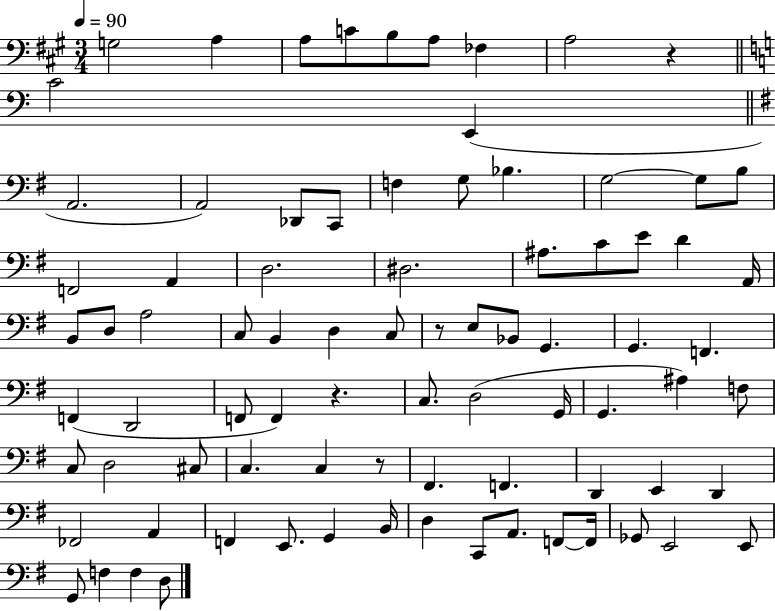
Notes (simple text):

G3/h A3/q A3/e C4/e B3/e A3/e Fb3/q A3/h R/q C4/h E2/q A2/h. A2/h Db2/e C2/e F3/q G3/e Bb3/q. G3/h G3/e B3/e F2/h A2/q D3/h. D#3/h. A#3/e. C4/e E4/e D4/q A2/s B2/e D3/e A3/h C3/e B2/q D3/q C3/e R/e E3/e Bb2/e G2/q. G2/q. F2/q. F2/q D2/h F2/e F2/q R/q. C3/e. D3/h G2/s G2/q. A#3/q F3/e C3/e D3/h C#3/e C3/q. C3/q R/e F#2/q. F2/q. D2/q E2/q D2/q Fb2/h A2/q F2/q E2/e. G2/q B2/s D3/q C2/e A2/e. F2/e F2/s Gb2/e E2/h E2/e G2/e F3/q F3/q D3/e